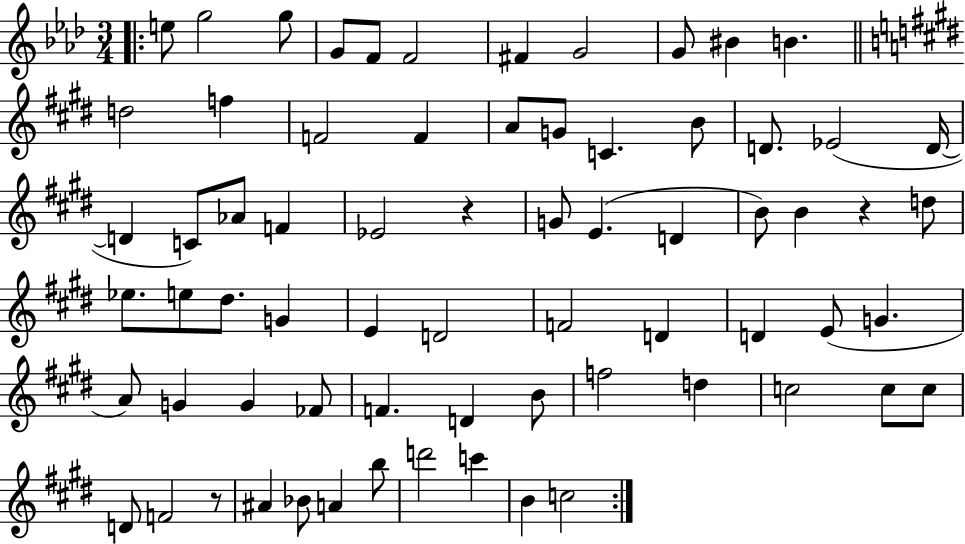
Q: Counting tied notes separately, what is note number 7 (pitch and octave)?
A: F#4